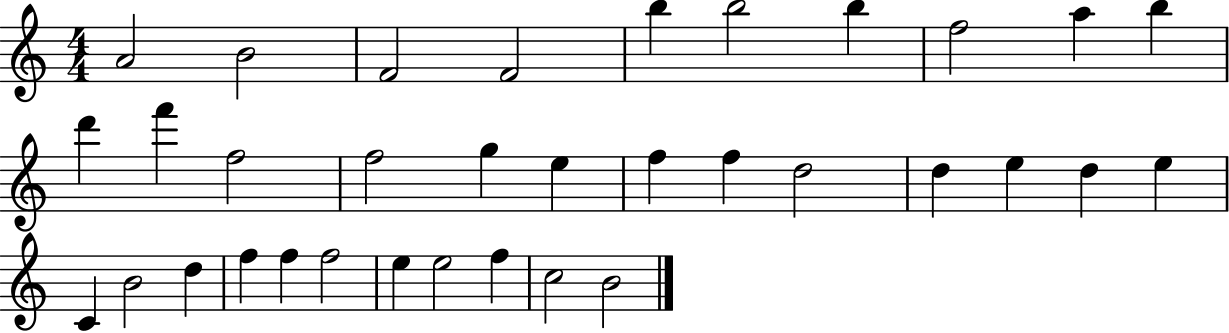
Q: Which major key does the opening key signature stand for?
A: C major